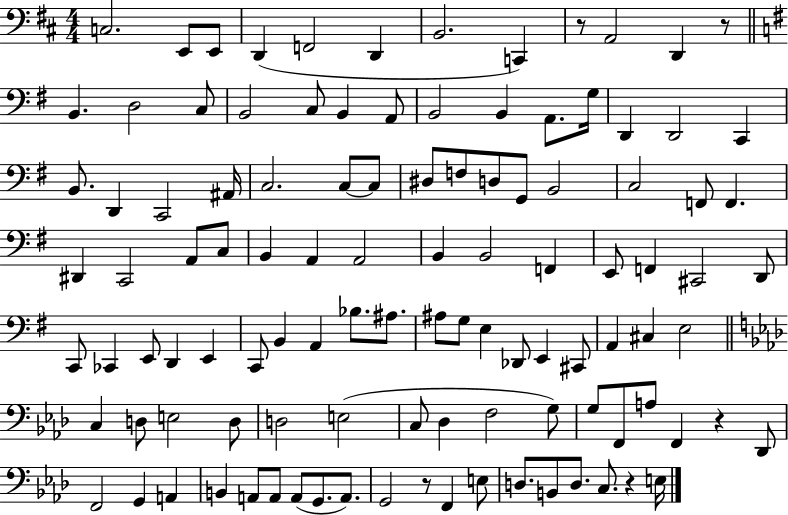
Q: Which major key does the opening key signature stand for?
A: D major